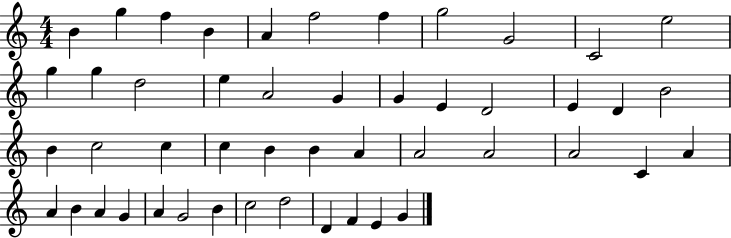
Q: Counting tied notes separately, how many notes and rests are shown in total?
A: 48